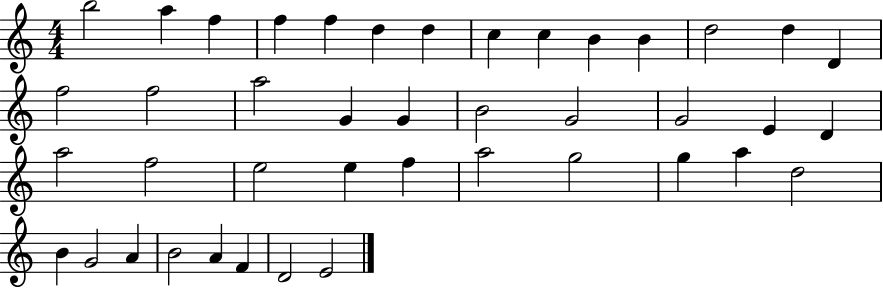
B5/h A5/q F5/q F5/q F5/q D5/q D5/q C5/q C5/q B4/q B4/q D5/h D5/q D4/q F5/h F5/h A5/h G4/q G4/q B4/h G4/h G4/h E4/q D4/q A5/h F5/h E5/h E5/q F5/q A5/h G5/h G5/q A5/q D5/h B4/q G4/h A4/q B4/h A4/q F4/q D4/h E4/h